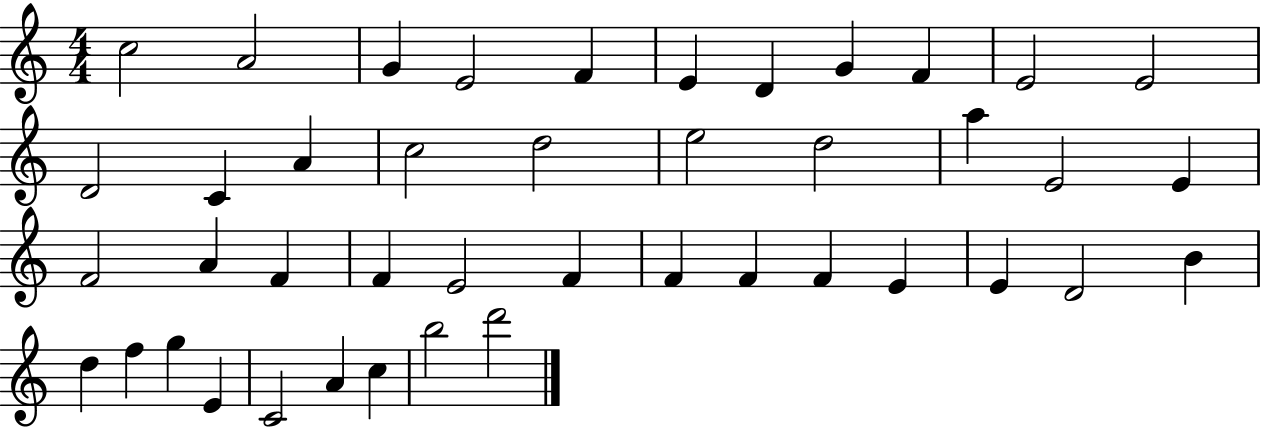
C5/h A4/h G4/q E4/h F4/q E4/q D4/q G4/q F4/q E4/h E4/h D4/h C4/q A4/q C5/h D5/h E5/h D5/h A5/q E4/h E4/q F4/h A4/q F4/q F4/q E4/h F4/q F4/q F4/q F4/q E4/q E4/q D4/h B4/q D5/q F5/q G5/q E4/q C4/h A4/q C5/q B5/h D6/h